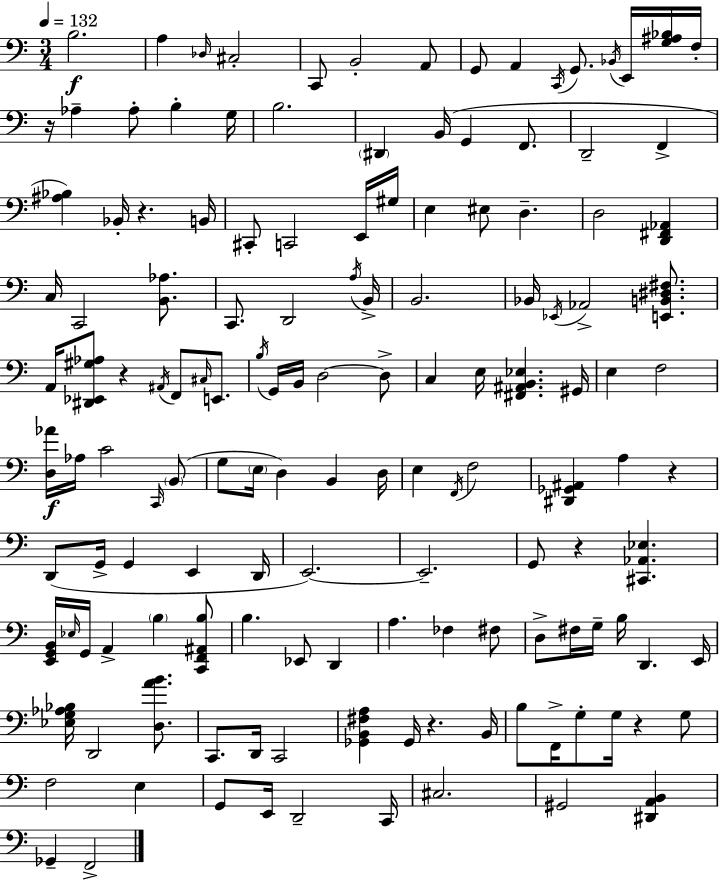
{
  \clef bass
  \numericTimeSignature
  \time 3/4
  \key c \major
  \tempo 4 = 132
  b2.\f | a4 \grace { des16 } cis2-. | c,8 b,2-. a,8 | g,8 a,4 \acciaccatura { c,16 } g,8. \acciaccatura { bes,16 } e,16 <g ais bes>16 f16-. | \break r16 aes4-- aes8-. b4-. g16 | b2. | \parenthesize dis,4 b,16( g,4 f,8. | d,2-- f,4-> | \break <ais bes>4) bes,16-. r4. b,16 | cis,8-. c,2 e,16 gis16 | e4 eis8 d4.-- | d2 <d, fis, aes,>4 | \break c16 c,2 <b, aes>8. | c,8. d,2 \acciaccatura { a16 } b,16-> | b,2. | bes,16 \acciaccatura { ees,16 } aes,2-> <e, b, dis fis>8. | \break a,16 <dis, ees, gis aes>8 r4 \acciaccatura { ais,16 } f,8 \grace { cis16 } e,8. | \acciaccatura { b16 } g,16 b,16 d2~ d8-> | c4 e16 <fis, ais, b, ees>4. gis,16 | e4 f2 | \break <d aes'>16\f aes16 c'2 \grace { c,16 } \parenthesize b,8( | g8 \parenthesize e16 d4) b,4 d16 | e4 \acciaccatura { f,16 } f2 | <dis, ges, ais,>4 a4 r4 | \break d,8( g,16-> g,4 e,4 d,16 | e,2.~) | e,2.-- | g,8 r4 <cis, aes, ees>4. | \break <e, g, b,>16 \grace { ees16 } g,16 a,4-> \parenthesize b4 <c, f, ais, b>8 | b4. ees,8 d,4 | a4. fes4 fis8 | d8-> fis16 g16-- b16 d,4. e,16 | \break <ees g aes bes>16 d,2 <d a' b'>8. | c,8. d,16 c,2 | <ges, b, fis a>4 ges,16 r4. b,16 | b8 f,16-> g8-. g16 r4 g8 | \break f2 e4 | g,8 e,16 d,2-- c,16 | cis2. | gis,2 <dis, a, b,>4 | \break ges,4-- f,2-> | \bar "|."
}